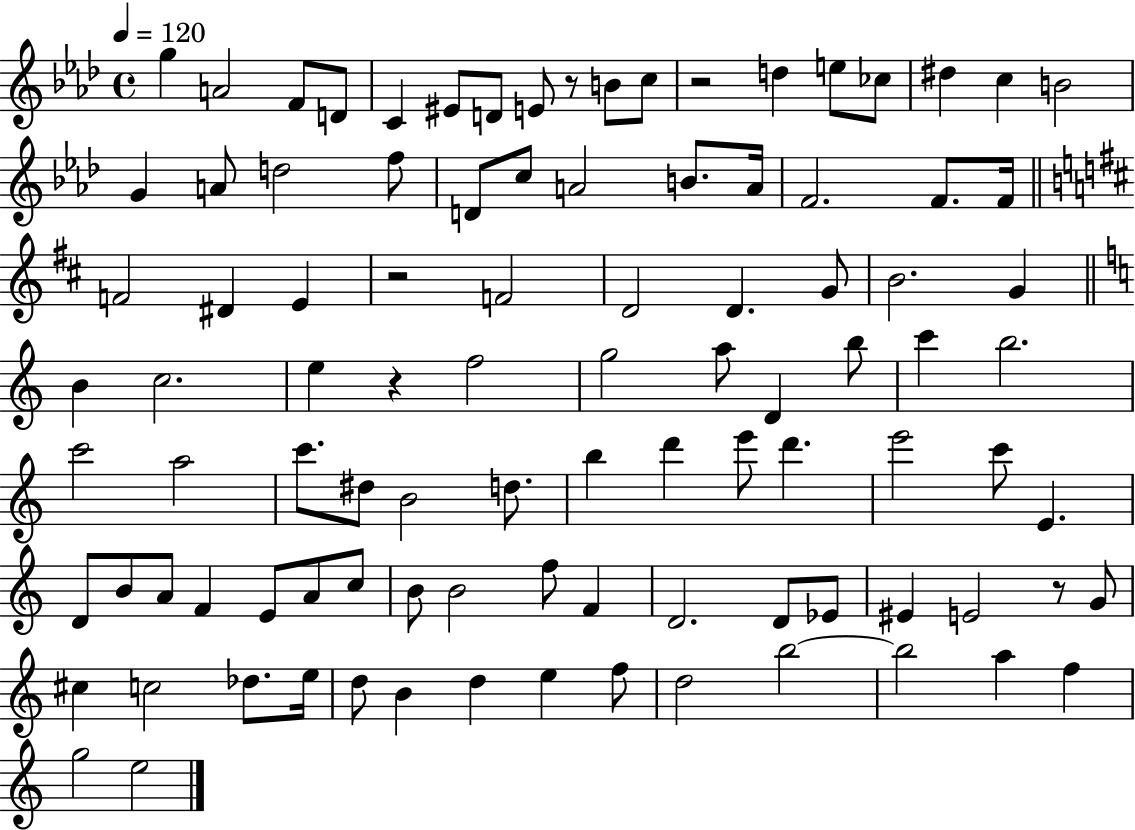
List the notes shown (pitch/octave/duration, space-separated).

G5/q A4/h F4/e D4/e C4/q E#4/e D4/e E4/e R/e B4/e C5/e R/h D5/q E5/e Cb5/e D#5/q C5/q B4/h G4/q A4/e D5/h F5/e D4/e C5/e A4/h B4/e. A4/s F4/h. F4/e. F4/s F4/h D#4/q E4/q R/h F4/h D4/h D4/q. G4/e B4/h. G4/q B4/q C5/h. E5/q R/q F5/h G5/h A5/e D4/q B5/e C6/q B5/h. C6/h A5/h C6/e. D#5/e B4/h D5/e. B5/q D6/q E6/e D6/q. E6/h C6/e E4/q. D4/e B4/e A4/e F4/q E4/e A4/e C5/e B4/e B4/h F5/e F4/q D4/h. D4/e Eb4/e E#4/q E4/h R/e G4/e C#5/q C5/h Db5/e. E5/s D5/e B4/q D5/q E5/q F5/e D5/h B5/h B5/h A5/q F5/q G5/h E5/h